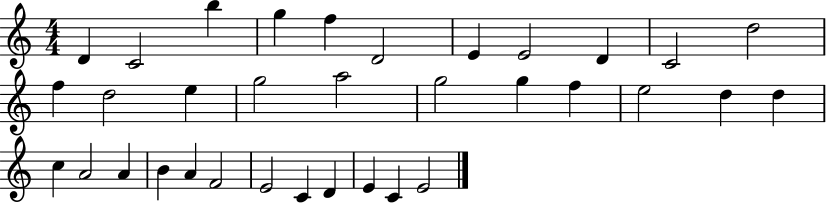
{
  \clef treble
  \numericTimeSignature
  \time 4/4
  \key c \major
  d'4 c'2 b''4 | g''4 f''4 d'2 | e'4 e'2 d'4 | c'2 d''2 | \break f''4 d''2 e''4 | g''2 a''2 | g''2 g''4 f''4 | e''2 d''4 d''4 | \break c''4 a'2 a'4 | b'4 a'4 f'2 | e'2 c'4 d'4 | e'4 c'4 e'2 | \break \bar "|."
}